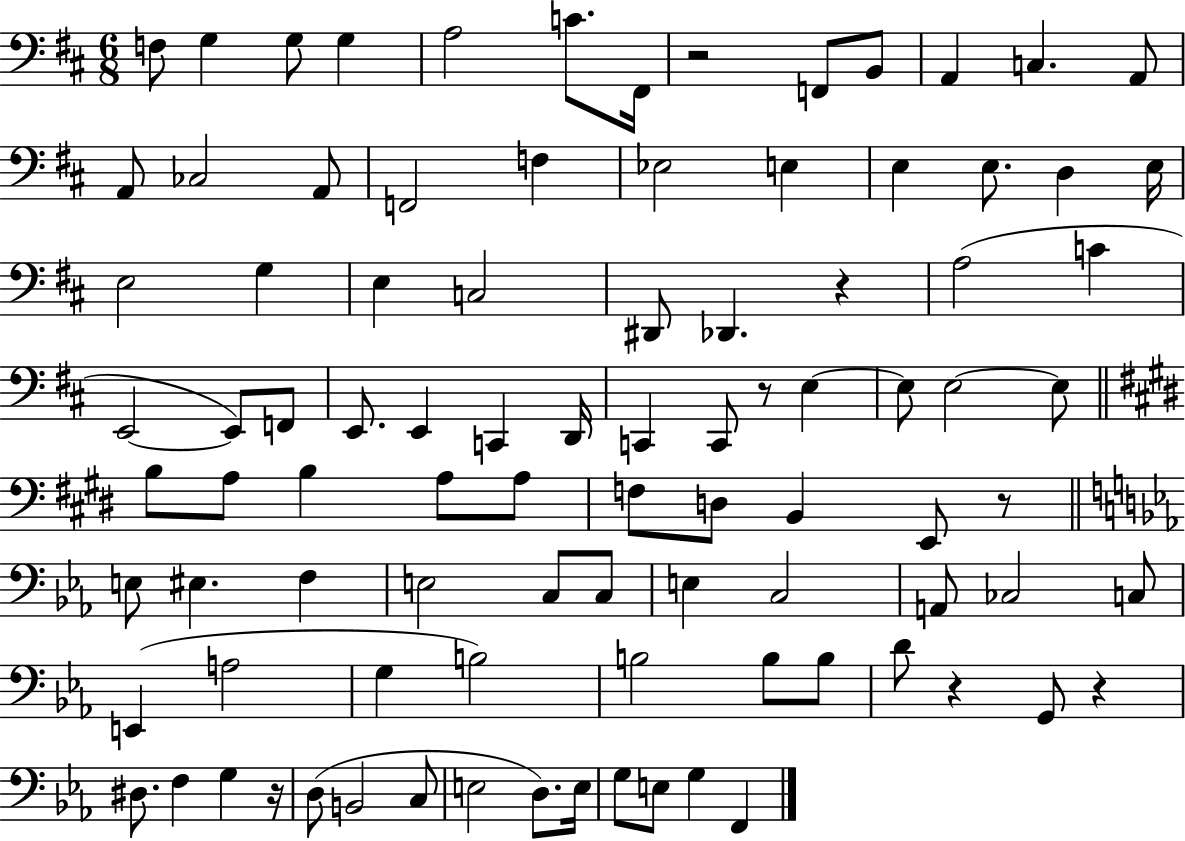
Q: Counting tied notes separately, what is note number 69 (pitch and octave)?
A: B3